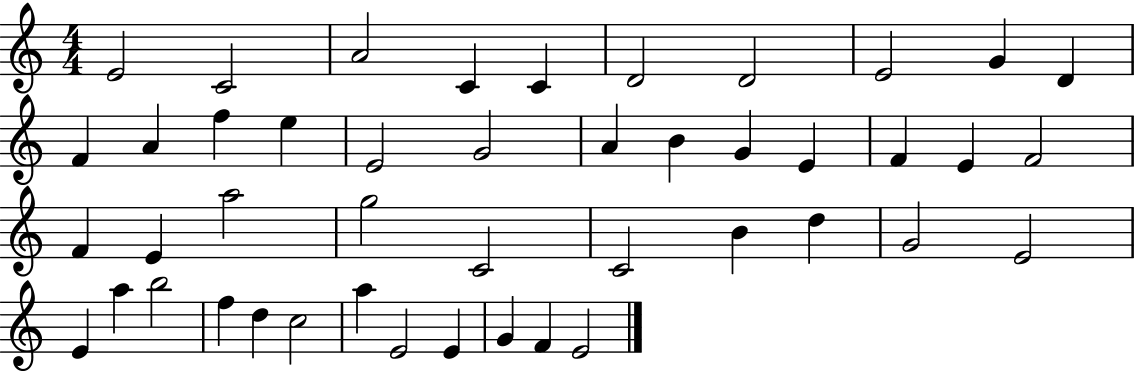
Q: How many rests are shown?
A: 0